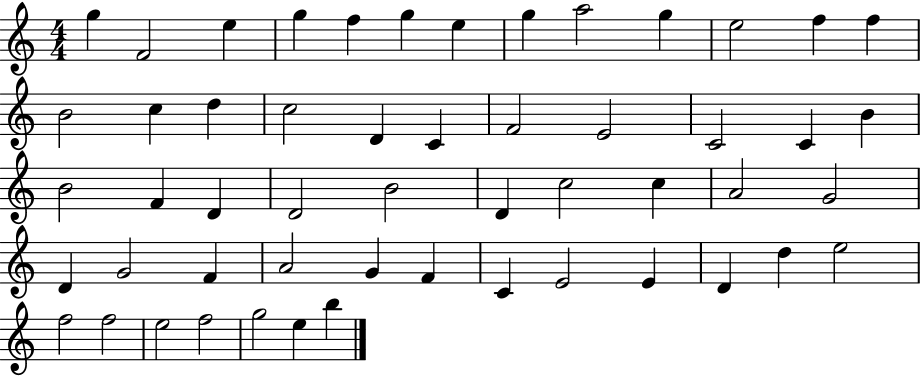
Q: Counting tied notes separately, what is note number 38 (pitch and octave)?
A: A4